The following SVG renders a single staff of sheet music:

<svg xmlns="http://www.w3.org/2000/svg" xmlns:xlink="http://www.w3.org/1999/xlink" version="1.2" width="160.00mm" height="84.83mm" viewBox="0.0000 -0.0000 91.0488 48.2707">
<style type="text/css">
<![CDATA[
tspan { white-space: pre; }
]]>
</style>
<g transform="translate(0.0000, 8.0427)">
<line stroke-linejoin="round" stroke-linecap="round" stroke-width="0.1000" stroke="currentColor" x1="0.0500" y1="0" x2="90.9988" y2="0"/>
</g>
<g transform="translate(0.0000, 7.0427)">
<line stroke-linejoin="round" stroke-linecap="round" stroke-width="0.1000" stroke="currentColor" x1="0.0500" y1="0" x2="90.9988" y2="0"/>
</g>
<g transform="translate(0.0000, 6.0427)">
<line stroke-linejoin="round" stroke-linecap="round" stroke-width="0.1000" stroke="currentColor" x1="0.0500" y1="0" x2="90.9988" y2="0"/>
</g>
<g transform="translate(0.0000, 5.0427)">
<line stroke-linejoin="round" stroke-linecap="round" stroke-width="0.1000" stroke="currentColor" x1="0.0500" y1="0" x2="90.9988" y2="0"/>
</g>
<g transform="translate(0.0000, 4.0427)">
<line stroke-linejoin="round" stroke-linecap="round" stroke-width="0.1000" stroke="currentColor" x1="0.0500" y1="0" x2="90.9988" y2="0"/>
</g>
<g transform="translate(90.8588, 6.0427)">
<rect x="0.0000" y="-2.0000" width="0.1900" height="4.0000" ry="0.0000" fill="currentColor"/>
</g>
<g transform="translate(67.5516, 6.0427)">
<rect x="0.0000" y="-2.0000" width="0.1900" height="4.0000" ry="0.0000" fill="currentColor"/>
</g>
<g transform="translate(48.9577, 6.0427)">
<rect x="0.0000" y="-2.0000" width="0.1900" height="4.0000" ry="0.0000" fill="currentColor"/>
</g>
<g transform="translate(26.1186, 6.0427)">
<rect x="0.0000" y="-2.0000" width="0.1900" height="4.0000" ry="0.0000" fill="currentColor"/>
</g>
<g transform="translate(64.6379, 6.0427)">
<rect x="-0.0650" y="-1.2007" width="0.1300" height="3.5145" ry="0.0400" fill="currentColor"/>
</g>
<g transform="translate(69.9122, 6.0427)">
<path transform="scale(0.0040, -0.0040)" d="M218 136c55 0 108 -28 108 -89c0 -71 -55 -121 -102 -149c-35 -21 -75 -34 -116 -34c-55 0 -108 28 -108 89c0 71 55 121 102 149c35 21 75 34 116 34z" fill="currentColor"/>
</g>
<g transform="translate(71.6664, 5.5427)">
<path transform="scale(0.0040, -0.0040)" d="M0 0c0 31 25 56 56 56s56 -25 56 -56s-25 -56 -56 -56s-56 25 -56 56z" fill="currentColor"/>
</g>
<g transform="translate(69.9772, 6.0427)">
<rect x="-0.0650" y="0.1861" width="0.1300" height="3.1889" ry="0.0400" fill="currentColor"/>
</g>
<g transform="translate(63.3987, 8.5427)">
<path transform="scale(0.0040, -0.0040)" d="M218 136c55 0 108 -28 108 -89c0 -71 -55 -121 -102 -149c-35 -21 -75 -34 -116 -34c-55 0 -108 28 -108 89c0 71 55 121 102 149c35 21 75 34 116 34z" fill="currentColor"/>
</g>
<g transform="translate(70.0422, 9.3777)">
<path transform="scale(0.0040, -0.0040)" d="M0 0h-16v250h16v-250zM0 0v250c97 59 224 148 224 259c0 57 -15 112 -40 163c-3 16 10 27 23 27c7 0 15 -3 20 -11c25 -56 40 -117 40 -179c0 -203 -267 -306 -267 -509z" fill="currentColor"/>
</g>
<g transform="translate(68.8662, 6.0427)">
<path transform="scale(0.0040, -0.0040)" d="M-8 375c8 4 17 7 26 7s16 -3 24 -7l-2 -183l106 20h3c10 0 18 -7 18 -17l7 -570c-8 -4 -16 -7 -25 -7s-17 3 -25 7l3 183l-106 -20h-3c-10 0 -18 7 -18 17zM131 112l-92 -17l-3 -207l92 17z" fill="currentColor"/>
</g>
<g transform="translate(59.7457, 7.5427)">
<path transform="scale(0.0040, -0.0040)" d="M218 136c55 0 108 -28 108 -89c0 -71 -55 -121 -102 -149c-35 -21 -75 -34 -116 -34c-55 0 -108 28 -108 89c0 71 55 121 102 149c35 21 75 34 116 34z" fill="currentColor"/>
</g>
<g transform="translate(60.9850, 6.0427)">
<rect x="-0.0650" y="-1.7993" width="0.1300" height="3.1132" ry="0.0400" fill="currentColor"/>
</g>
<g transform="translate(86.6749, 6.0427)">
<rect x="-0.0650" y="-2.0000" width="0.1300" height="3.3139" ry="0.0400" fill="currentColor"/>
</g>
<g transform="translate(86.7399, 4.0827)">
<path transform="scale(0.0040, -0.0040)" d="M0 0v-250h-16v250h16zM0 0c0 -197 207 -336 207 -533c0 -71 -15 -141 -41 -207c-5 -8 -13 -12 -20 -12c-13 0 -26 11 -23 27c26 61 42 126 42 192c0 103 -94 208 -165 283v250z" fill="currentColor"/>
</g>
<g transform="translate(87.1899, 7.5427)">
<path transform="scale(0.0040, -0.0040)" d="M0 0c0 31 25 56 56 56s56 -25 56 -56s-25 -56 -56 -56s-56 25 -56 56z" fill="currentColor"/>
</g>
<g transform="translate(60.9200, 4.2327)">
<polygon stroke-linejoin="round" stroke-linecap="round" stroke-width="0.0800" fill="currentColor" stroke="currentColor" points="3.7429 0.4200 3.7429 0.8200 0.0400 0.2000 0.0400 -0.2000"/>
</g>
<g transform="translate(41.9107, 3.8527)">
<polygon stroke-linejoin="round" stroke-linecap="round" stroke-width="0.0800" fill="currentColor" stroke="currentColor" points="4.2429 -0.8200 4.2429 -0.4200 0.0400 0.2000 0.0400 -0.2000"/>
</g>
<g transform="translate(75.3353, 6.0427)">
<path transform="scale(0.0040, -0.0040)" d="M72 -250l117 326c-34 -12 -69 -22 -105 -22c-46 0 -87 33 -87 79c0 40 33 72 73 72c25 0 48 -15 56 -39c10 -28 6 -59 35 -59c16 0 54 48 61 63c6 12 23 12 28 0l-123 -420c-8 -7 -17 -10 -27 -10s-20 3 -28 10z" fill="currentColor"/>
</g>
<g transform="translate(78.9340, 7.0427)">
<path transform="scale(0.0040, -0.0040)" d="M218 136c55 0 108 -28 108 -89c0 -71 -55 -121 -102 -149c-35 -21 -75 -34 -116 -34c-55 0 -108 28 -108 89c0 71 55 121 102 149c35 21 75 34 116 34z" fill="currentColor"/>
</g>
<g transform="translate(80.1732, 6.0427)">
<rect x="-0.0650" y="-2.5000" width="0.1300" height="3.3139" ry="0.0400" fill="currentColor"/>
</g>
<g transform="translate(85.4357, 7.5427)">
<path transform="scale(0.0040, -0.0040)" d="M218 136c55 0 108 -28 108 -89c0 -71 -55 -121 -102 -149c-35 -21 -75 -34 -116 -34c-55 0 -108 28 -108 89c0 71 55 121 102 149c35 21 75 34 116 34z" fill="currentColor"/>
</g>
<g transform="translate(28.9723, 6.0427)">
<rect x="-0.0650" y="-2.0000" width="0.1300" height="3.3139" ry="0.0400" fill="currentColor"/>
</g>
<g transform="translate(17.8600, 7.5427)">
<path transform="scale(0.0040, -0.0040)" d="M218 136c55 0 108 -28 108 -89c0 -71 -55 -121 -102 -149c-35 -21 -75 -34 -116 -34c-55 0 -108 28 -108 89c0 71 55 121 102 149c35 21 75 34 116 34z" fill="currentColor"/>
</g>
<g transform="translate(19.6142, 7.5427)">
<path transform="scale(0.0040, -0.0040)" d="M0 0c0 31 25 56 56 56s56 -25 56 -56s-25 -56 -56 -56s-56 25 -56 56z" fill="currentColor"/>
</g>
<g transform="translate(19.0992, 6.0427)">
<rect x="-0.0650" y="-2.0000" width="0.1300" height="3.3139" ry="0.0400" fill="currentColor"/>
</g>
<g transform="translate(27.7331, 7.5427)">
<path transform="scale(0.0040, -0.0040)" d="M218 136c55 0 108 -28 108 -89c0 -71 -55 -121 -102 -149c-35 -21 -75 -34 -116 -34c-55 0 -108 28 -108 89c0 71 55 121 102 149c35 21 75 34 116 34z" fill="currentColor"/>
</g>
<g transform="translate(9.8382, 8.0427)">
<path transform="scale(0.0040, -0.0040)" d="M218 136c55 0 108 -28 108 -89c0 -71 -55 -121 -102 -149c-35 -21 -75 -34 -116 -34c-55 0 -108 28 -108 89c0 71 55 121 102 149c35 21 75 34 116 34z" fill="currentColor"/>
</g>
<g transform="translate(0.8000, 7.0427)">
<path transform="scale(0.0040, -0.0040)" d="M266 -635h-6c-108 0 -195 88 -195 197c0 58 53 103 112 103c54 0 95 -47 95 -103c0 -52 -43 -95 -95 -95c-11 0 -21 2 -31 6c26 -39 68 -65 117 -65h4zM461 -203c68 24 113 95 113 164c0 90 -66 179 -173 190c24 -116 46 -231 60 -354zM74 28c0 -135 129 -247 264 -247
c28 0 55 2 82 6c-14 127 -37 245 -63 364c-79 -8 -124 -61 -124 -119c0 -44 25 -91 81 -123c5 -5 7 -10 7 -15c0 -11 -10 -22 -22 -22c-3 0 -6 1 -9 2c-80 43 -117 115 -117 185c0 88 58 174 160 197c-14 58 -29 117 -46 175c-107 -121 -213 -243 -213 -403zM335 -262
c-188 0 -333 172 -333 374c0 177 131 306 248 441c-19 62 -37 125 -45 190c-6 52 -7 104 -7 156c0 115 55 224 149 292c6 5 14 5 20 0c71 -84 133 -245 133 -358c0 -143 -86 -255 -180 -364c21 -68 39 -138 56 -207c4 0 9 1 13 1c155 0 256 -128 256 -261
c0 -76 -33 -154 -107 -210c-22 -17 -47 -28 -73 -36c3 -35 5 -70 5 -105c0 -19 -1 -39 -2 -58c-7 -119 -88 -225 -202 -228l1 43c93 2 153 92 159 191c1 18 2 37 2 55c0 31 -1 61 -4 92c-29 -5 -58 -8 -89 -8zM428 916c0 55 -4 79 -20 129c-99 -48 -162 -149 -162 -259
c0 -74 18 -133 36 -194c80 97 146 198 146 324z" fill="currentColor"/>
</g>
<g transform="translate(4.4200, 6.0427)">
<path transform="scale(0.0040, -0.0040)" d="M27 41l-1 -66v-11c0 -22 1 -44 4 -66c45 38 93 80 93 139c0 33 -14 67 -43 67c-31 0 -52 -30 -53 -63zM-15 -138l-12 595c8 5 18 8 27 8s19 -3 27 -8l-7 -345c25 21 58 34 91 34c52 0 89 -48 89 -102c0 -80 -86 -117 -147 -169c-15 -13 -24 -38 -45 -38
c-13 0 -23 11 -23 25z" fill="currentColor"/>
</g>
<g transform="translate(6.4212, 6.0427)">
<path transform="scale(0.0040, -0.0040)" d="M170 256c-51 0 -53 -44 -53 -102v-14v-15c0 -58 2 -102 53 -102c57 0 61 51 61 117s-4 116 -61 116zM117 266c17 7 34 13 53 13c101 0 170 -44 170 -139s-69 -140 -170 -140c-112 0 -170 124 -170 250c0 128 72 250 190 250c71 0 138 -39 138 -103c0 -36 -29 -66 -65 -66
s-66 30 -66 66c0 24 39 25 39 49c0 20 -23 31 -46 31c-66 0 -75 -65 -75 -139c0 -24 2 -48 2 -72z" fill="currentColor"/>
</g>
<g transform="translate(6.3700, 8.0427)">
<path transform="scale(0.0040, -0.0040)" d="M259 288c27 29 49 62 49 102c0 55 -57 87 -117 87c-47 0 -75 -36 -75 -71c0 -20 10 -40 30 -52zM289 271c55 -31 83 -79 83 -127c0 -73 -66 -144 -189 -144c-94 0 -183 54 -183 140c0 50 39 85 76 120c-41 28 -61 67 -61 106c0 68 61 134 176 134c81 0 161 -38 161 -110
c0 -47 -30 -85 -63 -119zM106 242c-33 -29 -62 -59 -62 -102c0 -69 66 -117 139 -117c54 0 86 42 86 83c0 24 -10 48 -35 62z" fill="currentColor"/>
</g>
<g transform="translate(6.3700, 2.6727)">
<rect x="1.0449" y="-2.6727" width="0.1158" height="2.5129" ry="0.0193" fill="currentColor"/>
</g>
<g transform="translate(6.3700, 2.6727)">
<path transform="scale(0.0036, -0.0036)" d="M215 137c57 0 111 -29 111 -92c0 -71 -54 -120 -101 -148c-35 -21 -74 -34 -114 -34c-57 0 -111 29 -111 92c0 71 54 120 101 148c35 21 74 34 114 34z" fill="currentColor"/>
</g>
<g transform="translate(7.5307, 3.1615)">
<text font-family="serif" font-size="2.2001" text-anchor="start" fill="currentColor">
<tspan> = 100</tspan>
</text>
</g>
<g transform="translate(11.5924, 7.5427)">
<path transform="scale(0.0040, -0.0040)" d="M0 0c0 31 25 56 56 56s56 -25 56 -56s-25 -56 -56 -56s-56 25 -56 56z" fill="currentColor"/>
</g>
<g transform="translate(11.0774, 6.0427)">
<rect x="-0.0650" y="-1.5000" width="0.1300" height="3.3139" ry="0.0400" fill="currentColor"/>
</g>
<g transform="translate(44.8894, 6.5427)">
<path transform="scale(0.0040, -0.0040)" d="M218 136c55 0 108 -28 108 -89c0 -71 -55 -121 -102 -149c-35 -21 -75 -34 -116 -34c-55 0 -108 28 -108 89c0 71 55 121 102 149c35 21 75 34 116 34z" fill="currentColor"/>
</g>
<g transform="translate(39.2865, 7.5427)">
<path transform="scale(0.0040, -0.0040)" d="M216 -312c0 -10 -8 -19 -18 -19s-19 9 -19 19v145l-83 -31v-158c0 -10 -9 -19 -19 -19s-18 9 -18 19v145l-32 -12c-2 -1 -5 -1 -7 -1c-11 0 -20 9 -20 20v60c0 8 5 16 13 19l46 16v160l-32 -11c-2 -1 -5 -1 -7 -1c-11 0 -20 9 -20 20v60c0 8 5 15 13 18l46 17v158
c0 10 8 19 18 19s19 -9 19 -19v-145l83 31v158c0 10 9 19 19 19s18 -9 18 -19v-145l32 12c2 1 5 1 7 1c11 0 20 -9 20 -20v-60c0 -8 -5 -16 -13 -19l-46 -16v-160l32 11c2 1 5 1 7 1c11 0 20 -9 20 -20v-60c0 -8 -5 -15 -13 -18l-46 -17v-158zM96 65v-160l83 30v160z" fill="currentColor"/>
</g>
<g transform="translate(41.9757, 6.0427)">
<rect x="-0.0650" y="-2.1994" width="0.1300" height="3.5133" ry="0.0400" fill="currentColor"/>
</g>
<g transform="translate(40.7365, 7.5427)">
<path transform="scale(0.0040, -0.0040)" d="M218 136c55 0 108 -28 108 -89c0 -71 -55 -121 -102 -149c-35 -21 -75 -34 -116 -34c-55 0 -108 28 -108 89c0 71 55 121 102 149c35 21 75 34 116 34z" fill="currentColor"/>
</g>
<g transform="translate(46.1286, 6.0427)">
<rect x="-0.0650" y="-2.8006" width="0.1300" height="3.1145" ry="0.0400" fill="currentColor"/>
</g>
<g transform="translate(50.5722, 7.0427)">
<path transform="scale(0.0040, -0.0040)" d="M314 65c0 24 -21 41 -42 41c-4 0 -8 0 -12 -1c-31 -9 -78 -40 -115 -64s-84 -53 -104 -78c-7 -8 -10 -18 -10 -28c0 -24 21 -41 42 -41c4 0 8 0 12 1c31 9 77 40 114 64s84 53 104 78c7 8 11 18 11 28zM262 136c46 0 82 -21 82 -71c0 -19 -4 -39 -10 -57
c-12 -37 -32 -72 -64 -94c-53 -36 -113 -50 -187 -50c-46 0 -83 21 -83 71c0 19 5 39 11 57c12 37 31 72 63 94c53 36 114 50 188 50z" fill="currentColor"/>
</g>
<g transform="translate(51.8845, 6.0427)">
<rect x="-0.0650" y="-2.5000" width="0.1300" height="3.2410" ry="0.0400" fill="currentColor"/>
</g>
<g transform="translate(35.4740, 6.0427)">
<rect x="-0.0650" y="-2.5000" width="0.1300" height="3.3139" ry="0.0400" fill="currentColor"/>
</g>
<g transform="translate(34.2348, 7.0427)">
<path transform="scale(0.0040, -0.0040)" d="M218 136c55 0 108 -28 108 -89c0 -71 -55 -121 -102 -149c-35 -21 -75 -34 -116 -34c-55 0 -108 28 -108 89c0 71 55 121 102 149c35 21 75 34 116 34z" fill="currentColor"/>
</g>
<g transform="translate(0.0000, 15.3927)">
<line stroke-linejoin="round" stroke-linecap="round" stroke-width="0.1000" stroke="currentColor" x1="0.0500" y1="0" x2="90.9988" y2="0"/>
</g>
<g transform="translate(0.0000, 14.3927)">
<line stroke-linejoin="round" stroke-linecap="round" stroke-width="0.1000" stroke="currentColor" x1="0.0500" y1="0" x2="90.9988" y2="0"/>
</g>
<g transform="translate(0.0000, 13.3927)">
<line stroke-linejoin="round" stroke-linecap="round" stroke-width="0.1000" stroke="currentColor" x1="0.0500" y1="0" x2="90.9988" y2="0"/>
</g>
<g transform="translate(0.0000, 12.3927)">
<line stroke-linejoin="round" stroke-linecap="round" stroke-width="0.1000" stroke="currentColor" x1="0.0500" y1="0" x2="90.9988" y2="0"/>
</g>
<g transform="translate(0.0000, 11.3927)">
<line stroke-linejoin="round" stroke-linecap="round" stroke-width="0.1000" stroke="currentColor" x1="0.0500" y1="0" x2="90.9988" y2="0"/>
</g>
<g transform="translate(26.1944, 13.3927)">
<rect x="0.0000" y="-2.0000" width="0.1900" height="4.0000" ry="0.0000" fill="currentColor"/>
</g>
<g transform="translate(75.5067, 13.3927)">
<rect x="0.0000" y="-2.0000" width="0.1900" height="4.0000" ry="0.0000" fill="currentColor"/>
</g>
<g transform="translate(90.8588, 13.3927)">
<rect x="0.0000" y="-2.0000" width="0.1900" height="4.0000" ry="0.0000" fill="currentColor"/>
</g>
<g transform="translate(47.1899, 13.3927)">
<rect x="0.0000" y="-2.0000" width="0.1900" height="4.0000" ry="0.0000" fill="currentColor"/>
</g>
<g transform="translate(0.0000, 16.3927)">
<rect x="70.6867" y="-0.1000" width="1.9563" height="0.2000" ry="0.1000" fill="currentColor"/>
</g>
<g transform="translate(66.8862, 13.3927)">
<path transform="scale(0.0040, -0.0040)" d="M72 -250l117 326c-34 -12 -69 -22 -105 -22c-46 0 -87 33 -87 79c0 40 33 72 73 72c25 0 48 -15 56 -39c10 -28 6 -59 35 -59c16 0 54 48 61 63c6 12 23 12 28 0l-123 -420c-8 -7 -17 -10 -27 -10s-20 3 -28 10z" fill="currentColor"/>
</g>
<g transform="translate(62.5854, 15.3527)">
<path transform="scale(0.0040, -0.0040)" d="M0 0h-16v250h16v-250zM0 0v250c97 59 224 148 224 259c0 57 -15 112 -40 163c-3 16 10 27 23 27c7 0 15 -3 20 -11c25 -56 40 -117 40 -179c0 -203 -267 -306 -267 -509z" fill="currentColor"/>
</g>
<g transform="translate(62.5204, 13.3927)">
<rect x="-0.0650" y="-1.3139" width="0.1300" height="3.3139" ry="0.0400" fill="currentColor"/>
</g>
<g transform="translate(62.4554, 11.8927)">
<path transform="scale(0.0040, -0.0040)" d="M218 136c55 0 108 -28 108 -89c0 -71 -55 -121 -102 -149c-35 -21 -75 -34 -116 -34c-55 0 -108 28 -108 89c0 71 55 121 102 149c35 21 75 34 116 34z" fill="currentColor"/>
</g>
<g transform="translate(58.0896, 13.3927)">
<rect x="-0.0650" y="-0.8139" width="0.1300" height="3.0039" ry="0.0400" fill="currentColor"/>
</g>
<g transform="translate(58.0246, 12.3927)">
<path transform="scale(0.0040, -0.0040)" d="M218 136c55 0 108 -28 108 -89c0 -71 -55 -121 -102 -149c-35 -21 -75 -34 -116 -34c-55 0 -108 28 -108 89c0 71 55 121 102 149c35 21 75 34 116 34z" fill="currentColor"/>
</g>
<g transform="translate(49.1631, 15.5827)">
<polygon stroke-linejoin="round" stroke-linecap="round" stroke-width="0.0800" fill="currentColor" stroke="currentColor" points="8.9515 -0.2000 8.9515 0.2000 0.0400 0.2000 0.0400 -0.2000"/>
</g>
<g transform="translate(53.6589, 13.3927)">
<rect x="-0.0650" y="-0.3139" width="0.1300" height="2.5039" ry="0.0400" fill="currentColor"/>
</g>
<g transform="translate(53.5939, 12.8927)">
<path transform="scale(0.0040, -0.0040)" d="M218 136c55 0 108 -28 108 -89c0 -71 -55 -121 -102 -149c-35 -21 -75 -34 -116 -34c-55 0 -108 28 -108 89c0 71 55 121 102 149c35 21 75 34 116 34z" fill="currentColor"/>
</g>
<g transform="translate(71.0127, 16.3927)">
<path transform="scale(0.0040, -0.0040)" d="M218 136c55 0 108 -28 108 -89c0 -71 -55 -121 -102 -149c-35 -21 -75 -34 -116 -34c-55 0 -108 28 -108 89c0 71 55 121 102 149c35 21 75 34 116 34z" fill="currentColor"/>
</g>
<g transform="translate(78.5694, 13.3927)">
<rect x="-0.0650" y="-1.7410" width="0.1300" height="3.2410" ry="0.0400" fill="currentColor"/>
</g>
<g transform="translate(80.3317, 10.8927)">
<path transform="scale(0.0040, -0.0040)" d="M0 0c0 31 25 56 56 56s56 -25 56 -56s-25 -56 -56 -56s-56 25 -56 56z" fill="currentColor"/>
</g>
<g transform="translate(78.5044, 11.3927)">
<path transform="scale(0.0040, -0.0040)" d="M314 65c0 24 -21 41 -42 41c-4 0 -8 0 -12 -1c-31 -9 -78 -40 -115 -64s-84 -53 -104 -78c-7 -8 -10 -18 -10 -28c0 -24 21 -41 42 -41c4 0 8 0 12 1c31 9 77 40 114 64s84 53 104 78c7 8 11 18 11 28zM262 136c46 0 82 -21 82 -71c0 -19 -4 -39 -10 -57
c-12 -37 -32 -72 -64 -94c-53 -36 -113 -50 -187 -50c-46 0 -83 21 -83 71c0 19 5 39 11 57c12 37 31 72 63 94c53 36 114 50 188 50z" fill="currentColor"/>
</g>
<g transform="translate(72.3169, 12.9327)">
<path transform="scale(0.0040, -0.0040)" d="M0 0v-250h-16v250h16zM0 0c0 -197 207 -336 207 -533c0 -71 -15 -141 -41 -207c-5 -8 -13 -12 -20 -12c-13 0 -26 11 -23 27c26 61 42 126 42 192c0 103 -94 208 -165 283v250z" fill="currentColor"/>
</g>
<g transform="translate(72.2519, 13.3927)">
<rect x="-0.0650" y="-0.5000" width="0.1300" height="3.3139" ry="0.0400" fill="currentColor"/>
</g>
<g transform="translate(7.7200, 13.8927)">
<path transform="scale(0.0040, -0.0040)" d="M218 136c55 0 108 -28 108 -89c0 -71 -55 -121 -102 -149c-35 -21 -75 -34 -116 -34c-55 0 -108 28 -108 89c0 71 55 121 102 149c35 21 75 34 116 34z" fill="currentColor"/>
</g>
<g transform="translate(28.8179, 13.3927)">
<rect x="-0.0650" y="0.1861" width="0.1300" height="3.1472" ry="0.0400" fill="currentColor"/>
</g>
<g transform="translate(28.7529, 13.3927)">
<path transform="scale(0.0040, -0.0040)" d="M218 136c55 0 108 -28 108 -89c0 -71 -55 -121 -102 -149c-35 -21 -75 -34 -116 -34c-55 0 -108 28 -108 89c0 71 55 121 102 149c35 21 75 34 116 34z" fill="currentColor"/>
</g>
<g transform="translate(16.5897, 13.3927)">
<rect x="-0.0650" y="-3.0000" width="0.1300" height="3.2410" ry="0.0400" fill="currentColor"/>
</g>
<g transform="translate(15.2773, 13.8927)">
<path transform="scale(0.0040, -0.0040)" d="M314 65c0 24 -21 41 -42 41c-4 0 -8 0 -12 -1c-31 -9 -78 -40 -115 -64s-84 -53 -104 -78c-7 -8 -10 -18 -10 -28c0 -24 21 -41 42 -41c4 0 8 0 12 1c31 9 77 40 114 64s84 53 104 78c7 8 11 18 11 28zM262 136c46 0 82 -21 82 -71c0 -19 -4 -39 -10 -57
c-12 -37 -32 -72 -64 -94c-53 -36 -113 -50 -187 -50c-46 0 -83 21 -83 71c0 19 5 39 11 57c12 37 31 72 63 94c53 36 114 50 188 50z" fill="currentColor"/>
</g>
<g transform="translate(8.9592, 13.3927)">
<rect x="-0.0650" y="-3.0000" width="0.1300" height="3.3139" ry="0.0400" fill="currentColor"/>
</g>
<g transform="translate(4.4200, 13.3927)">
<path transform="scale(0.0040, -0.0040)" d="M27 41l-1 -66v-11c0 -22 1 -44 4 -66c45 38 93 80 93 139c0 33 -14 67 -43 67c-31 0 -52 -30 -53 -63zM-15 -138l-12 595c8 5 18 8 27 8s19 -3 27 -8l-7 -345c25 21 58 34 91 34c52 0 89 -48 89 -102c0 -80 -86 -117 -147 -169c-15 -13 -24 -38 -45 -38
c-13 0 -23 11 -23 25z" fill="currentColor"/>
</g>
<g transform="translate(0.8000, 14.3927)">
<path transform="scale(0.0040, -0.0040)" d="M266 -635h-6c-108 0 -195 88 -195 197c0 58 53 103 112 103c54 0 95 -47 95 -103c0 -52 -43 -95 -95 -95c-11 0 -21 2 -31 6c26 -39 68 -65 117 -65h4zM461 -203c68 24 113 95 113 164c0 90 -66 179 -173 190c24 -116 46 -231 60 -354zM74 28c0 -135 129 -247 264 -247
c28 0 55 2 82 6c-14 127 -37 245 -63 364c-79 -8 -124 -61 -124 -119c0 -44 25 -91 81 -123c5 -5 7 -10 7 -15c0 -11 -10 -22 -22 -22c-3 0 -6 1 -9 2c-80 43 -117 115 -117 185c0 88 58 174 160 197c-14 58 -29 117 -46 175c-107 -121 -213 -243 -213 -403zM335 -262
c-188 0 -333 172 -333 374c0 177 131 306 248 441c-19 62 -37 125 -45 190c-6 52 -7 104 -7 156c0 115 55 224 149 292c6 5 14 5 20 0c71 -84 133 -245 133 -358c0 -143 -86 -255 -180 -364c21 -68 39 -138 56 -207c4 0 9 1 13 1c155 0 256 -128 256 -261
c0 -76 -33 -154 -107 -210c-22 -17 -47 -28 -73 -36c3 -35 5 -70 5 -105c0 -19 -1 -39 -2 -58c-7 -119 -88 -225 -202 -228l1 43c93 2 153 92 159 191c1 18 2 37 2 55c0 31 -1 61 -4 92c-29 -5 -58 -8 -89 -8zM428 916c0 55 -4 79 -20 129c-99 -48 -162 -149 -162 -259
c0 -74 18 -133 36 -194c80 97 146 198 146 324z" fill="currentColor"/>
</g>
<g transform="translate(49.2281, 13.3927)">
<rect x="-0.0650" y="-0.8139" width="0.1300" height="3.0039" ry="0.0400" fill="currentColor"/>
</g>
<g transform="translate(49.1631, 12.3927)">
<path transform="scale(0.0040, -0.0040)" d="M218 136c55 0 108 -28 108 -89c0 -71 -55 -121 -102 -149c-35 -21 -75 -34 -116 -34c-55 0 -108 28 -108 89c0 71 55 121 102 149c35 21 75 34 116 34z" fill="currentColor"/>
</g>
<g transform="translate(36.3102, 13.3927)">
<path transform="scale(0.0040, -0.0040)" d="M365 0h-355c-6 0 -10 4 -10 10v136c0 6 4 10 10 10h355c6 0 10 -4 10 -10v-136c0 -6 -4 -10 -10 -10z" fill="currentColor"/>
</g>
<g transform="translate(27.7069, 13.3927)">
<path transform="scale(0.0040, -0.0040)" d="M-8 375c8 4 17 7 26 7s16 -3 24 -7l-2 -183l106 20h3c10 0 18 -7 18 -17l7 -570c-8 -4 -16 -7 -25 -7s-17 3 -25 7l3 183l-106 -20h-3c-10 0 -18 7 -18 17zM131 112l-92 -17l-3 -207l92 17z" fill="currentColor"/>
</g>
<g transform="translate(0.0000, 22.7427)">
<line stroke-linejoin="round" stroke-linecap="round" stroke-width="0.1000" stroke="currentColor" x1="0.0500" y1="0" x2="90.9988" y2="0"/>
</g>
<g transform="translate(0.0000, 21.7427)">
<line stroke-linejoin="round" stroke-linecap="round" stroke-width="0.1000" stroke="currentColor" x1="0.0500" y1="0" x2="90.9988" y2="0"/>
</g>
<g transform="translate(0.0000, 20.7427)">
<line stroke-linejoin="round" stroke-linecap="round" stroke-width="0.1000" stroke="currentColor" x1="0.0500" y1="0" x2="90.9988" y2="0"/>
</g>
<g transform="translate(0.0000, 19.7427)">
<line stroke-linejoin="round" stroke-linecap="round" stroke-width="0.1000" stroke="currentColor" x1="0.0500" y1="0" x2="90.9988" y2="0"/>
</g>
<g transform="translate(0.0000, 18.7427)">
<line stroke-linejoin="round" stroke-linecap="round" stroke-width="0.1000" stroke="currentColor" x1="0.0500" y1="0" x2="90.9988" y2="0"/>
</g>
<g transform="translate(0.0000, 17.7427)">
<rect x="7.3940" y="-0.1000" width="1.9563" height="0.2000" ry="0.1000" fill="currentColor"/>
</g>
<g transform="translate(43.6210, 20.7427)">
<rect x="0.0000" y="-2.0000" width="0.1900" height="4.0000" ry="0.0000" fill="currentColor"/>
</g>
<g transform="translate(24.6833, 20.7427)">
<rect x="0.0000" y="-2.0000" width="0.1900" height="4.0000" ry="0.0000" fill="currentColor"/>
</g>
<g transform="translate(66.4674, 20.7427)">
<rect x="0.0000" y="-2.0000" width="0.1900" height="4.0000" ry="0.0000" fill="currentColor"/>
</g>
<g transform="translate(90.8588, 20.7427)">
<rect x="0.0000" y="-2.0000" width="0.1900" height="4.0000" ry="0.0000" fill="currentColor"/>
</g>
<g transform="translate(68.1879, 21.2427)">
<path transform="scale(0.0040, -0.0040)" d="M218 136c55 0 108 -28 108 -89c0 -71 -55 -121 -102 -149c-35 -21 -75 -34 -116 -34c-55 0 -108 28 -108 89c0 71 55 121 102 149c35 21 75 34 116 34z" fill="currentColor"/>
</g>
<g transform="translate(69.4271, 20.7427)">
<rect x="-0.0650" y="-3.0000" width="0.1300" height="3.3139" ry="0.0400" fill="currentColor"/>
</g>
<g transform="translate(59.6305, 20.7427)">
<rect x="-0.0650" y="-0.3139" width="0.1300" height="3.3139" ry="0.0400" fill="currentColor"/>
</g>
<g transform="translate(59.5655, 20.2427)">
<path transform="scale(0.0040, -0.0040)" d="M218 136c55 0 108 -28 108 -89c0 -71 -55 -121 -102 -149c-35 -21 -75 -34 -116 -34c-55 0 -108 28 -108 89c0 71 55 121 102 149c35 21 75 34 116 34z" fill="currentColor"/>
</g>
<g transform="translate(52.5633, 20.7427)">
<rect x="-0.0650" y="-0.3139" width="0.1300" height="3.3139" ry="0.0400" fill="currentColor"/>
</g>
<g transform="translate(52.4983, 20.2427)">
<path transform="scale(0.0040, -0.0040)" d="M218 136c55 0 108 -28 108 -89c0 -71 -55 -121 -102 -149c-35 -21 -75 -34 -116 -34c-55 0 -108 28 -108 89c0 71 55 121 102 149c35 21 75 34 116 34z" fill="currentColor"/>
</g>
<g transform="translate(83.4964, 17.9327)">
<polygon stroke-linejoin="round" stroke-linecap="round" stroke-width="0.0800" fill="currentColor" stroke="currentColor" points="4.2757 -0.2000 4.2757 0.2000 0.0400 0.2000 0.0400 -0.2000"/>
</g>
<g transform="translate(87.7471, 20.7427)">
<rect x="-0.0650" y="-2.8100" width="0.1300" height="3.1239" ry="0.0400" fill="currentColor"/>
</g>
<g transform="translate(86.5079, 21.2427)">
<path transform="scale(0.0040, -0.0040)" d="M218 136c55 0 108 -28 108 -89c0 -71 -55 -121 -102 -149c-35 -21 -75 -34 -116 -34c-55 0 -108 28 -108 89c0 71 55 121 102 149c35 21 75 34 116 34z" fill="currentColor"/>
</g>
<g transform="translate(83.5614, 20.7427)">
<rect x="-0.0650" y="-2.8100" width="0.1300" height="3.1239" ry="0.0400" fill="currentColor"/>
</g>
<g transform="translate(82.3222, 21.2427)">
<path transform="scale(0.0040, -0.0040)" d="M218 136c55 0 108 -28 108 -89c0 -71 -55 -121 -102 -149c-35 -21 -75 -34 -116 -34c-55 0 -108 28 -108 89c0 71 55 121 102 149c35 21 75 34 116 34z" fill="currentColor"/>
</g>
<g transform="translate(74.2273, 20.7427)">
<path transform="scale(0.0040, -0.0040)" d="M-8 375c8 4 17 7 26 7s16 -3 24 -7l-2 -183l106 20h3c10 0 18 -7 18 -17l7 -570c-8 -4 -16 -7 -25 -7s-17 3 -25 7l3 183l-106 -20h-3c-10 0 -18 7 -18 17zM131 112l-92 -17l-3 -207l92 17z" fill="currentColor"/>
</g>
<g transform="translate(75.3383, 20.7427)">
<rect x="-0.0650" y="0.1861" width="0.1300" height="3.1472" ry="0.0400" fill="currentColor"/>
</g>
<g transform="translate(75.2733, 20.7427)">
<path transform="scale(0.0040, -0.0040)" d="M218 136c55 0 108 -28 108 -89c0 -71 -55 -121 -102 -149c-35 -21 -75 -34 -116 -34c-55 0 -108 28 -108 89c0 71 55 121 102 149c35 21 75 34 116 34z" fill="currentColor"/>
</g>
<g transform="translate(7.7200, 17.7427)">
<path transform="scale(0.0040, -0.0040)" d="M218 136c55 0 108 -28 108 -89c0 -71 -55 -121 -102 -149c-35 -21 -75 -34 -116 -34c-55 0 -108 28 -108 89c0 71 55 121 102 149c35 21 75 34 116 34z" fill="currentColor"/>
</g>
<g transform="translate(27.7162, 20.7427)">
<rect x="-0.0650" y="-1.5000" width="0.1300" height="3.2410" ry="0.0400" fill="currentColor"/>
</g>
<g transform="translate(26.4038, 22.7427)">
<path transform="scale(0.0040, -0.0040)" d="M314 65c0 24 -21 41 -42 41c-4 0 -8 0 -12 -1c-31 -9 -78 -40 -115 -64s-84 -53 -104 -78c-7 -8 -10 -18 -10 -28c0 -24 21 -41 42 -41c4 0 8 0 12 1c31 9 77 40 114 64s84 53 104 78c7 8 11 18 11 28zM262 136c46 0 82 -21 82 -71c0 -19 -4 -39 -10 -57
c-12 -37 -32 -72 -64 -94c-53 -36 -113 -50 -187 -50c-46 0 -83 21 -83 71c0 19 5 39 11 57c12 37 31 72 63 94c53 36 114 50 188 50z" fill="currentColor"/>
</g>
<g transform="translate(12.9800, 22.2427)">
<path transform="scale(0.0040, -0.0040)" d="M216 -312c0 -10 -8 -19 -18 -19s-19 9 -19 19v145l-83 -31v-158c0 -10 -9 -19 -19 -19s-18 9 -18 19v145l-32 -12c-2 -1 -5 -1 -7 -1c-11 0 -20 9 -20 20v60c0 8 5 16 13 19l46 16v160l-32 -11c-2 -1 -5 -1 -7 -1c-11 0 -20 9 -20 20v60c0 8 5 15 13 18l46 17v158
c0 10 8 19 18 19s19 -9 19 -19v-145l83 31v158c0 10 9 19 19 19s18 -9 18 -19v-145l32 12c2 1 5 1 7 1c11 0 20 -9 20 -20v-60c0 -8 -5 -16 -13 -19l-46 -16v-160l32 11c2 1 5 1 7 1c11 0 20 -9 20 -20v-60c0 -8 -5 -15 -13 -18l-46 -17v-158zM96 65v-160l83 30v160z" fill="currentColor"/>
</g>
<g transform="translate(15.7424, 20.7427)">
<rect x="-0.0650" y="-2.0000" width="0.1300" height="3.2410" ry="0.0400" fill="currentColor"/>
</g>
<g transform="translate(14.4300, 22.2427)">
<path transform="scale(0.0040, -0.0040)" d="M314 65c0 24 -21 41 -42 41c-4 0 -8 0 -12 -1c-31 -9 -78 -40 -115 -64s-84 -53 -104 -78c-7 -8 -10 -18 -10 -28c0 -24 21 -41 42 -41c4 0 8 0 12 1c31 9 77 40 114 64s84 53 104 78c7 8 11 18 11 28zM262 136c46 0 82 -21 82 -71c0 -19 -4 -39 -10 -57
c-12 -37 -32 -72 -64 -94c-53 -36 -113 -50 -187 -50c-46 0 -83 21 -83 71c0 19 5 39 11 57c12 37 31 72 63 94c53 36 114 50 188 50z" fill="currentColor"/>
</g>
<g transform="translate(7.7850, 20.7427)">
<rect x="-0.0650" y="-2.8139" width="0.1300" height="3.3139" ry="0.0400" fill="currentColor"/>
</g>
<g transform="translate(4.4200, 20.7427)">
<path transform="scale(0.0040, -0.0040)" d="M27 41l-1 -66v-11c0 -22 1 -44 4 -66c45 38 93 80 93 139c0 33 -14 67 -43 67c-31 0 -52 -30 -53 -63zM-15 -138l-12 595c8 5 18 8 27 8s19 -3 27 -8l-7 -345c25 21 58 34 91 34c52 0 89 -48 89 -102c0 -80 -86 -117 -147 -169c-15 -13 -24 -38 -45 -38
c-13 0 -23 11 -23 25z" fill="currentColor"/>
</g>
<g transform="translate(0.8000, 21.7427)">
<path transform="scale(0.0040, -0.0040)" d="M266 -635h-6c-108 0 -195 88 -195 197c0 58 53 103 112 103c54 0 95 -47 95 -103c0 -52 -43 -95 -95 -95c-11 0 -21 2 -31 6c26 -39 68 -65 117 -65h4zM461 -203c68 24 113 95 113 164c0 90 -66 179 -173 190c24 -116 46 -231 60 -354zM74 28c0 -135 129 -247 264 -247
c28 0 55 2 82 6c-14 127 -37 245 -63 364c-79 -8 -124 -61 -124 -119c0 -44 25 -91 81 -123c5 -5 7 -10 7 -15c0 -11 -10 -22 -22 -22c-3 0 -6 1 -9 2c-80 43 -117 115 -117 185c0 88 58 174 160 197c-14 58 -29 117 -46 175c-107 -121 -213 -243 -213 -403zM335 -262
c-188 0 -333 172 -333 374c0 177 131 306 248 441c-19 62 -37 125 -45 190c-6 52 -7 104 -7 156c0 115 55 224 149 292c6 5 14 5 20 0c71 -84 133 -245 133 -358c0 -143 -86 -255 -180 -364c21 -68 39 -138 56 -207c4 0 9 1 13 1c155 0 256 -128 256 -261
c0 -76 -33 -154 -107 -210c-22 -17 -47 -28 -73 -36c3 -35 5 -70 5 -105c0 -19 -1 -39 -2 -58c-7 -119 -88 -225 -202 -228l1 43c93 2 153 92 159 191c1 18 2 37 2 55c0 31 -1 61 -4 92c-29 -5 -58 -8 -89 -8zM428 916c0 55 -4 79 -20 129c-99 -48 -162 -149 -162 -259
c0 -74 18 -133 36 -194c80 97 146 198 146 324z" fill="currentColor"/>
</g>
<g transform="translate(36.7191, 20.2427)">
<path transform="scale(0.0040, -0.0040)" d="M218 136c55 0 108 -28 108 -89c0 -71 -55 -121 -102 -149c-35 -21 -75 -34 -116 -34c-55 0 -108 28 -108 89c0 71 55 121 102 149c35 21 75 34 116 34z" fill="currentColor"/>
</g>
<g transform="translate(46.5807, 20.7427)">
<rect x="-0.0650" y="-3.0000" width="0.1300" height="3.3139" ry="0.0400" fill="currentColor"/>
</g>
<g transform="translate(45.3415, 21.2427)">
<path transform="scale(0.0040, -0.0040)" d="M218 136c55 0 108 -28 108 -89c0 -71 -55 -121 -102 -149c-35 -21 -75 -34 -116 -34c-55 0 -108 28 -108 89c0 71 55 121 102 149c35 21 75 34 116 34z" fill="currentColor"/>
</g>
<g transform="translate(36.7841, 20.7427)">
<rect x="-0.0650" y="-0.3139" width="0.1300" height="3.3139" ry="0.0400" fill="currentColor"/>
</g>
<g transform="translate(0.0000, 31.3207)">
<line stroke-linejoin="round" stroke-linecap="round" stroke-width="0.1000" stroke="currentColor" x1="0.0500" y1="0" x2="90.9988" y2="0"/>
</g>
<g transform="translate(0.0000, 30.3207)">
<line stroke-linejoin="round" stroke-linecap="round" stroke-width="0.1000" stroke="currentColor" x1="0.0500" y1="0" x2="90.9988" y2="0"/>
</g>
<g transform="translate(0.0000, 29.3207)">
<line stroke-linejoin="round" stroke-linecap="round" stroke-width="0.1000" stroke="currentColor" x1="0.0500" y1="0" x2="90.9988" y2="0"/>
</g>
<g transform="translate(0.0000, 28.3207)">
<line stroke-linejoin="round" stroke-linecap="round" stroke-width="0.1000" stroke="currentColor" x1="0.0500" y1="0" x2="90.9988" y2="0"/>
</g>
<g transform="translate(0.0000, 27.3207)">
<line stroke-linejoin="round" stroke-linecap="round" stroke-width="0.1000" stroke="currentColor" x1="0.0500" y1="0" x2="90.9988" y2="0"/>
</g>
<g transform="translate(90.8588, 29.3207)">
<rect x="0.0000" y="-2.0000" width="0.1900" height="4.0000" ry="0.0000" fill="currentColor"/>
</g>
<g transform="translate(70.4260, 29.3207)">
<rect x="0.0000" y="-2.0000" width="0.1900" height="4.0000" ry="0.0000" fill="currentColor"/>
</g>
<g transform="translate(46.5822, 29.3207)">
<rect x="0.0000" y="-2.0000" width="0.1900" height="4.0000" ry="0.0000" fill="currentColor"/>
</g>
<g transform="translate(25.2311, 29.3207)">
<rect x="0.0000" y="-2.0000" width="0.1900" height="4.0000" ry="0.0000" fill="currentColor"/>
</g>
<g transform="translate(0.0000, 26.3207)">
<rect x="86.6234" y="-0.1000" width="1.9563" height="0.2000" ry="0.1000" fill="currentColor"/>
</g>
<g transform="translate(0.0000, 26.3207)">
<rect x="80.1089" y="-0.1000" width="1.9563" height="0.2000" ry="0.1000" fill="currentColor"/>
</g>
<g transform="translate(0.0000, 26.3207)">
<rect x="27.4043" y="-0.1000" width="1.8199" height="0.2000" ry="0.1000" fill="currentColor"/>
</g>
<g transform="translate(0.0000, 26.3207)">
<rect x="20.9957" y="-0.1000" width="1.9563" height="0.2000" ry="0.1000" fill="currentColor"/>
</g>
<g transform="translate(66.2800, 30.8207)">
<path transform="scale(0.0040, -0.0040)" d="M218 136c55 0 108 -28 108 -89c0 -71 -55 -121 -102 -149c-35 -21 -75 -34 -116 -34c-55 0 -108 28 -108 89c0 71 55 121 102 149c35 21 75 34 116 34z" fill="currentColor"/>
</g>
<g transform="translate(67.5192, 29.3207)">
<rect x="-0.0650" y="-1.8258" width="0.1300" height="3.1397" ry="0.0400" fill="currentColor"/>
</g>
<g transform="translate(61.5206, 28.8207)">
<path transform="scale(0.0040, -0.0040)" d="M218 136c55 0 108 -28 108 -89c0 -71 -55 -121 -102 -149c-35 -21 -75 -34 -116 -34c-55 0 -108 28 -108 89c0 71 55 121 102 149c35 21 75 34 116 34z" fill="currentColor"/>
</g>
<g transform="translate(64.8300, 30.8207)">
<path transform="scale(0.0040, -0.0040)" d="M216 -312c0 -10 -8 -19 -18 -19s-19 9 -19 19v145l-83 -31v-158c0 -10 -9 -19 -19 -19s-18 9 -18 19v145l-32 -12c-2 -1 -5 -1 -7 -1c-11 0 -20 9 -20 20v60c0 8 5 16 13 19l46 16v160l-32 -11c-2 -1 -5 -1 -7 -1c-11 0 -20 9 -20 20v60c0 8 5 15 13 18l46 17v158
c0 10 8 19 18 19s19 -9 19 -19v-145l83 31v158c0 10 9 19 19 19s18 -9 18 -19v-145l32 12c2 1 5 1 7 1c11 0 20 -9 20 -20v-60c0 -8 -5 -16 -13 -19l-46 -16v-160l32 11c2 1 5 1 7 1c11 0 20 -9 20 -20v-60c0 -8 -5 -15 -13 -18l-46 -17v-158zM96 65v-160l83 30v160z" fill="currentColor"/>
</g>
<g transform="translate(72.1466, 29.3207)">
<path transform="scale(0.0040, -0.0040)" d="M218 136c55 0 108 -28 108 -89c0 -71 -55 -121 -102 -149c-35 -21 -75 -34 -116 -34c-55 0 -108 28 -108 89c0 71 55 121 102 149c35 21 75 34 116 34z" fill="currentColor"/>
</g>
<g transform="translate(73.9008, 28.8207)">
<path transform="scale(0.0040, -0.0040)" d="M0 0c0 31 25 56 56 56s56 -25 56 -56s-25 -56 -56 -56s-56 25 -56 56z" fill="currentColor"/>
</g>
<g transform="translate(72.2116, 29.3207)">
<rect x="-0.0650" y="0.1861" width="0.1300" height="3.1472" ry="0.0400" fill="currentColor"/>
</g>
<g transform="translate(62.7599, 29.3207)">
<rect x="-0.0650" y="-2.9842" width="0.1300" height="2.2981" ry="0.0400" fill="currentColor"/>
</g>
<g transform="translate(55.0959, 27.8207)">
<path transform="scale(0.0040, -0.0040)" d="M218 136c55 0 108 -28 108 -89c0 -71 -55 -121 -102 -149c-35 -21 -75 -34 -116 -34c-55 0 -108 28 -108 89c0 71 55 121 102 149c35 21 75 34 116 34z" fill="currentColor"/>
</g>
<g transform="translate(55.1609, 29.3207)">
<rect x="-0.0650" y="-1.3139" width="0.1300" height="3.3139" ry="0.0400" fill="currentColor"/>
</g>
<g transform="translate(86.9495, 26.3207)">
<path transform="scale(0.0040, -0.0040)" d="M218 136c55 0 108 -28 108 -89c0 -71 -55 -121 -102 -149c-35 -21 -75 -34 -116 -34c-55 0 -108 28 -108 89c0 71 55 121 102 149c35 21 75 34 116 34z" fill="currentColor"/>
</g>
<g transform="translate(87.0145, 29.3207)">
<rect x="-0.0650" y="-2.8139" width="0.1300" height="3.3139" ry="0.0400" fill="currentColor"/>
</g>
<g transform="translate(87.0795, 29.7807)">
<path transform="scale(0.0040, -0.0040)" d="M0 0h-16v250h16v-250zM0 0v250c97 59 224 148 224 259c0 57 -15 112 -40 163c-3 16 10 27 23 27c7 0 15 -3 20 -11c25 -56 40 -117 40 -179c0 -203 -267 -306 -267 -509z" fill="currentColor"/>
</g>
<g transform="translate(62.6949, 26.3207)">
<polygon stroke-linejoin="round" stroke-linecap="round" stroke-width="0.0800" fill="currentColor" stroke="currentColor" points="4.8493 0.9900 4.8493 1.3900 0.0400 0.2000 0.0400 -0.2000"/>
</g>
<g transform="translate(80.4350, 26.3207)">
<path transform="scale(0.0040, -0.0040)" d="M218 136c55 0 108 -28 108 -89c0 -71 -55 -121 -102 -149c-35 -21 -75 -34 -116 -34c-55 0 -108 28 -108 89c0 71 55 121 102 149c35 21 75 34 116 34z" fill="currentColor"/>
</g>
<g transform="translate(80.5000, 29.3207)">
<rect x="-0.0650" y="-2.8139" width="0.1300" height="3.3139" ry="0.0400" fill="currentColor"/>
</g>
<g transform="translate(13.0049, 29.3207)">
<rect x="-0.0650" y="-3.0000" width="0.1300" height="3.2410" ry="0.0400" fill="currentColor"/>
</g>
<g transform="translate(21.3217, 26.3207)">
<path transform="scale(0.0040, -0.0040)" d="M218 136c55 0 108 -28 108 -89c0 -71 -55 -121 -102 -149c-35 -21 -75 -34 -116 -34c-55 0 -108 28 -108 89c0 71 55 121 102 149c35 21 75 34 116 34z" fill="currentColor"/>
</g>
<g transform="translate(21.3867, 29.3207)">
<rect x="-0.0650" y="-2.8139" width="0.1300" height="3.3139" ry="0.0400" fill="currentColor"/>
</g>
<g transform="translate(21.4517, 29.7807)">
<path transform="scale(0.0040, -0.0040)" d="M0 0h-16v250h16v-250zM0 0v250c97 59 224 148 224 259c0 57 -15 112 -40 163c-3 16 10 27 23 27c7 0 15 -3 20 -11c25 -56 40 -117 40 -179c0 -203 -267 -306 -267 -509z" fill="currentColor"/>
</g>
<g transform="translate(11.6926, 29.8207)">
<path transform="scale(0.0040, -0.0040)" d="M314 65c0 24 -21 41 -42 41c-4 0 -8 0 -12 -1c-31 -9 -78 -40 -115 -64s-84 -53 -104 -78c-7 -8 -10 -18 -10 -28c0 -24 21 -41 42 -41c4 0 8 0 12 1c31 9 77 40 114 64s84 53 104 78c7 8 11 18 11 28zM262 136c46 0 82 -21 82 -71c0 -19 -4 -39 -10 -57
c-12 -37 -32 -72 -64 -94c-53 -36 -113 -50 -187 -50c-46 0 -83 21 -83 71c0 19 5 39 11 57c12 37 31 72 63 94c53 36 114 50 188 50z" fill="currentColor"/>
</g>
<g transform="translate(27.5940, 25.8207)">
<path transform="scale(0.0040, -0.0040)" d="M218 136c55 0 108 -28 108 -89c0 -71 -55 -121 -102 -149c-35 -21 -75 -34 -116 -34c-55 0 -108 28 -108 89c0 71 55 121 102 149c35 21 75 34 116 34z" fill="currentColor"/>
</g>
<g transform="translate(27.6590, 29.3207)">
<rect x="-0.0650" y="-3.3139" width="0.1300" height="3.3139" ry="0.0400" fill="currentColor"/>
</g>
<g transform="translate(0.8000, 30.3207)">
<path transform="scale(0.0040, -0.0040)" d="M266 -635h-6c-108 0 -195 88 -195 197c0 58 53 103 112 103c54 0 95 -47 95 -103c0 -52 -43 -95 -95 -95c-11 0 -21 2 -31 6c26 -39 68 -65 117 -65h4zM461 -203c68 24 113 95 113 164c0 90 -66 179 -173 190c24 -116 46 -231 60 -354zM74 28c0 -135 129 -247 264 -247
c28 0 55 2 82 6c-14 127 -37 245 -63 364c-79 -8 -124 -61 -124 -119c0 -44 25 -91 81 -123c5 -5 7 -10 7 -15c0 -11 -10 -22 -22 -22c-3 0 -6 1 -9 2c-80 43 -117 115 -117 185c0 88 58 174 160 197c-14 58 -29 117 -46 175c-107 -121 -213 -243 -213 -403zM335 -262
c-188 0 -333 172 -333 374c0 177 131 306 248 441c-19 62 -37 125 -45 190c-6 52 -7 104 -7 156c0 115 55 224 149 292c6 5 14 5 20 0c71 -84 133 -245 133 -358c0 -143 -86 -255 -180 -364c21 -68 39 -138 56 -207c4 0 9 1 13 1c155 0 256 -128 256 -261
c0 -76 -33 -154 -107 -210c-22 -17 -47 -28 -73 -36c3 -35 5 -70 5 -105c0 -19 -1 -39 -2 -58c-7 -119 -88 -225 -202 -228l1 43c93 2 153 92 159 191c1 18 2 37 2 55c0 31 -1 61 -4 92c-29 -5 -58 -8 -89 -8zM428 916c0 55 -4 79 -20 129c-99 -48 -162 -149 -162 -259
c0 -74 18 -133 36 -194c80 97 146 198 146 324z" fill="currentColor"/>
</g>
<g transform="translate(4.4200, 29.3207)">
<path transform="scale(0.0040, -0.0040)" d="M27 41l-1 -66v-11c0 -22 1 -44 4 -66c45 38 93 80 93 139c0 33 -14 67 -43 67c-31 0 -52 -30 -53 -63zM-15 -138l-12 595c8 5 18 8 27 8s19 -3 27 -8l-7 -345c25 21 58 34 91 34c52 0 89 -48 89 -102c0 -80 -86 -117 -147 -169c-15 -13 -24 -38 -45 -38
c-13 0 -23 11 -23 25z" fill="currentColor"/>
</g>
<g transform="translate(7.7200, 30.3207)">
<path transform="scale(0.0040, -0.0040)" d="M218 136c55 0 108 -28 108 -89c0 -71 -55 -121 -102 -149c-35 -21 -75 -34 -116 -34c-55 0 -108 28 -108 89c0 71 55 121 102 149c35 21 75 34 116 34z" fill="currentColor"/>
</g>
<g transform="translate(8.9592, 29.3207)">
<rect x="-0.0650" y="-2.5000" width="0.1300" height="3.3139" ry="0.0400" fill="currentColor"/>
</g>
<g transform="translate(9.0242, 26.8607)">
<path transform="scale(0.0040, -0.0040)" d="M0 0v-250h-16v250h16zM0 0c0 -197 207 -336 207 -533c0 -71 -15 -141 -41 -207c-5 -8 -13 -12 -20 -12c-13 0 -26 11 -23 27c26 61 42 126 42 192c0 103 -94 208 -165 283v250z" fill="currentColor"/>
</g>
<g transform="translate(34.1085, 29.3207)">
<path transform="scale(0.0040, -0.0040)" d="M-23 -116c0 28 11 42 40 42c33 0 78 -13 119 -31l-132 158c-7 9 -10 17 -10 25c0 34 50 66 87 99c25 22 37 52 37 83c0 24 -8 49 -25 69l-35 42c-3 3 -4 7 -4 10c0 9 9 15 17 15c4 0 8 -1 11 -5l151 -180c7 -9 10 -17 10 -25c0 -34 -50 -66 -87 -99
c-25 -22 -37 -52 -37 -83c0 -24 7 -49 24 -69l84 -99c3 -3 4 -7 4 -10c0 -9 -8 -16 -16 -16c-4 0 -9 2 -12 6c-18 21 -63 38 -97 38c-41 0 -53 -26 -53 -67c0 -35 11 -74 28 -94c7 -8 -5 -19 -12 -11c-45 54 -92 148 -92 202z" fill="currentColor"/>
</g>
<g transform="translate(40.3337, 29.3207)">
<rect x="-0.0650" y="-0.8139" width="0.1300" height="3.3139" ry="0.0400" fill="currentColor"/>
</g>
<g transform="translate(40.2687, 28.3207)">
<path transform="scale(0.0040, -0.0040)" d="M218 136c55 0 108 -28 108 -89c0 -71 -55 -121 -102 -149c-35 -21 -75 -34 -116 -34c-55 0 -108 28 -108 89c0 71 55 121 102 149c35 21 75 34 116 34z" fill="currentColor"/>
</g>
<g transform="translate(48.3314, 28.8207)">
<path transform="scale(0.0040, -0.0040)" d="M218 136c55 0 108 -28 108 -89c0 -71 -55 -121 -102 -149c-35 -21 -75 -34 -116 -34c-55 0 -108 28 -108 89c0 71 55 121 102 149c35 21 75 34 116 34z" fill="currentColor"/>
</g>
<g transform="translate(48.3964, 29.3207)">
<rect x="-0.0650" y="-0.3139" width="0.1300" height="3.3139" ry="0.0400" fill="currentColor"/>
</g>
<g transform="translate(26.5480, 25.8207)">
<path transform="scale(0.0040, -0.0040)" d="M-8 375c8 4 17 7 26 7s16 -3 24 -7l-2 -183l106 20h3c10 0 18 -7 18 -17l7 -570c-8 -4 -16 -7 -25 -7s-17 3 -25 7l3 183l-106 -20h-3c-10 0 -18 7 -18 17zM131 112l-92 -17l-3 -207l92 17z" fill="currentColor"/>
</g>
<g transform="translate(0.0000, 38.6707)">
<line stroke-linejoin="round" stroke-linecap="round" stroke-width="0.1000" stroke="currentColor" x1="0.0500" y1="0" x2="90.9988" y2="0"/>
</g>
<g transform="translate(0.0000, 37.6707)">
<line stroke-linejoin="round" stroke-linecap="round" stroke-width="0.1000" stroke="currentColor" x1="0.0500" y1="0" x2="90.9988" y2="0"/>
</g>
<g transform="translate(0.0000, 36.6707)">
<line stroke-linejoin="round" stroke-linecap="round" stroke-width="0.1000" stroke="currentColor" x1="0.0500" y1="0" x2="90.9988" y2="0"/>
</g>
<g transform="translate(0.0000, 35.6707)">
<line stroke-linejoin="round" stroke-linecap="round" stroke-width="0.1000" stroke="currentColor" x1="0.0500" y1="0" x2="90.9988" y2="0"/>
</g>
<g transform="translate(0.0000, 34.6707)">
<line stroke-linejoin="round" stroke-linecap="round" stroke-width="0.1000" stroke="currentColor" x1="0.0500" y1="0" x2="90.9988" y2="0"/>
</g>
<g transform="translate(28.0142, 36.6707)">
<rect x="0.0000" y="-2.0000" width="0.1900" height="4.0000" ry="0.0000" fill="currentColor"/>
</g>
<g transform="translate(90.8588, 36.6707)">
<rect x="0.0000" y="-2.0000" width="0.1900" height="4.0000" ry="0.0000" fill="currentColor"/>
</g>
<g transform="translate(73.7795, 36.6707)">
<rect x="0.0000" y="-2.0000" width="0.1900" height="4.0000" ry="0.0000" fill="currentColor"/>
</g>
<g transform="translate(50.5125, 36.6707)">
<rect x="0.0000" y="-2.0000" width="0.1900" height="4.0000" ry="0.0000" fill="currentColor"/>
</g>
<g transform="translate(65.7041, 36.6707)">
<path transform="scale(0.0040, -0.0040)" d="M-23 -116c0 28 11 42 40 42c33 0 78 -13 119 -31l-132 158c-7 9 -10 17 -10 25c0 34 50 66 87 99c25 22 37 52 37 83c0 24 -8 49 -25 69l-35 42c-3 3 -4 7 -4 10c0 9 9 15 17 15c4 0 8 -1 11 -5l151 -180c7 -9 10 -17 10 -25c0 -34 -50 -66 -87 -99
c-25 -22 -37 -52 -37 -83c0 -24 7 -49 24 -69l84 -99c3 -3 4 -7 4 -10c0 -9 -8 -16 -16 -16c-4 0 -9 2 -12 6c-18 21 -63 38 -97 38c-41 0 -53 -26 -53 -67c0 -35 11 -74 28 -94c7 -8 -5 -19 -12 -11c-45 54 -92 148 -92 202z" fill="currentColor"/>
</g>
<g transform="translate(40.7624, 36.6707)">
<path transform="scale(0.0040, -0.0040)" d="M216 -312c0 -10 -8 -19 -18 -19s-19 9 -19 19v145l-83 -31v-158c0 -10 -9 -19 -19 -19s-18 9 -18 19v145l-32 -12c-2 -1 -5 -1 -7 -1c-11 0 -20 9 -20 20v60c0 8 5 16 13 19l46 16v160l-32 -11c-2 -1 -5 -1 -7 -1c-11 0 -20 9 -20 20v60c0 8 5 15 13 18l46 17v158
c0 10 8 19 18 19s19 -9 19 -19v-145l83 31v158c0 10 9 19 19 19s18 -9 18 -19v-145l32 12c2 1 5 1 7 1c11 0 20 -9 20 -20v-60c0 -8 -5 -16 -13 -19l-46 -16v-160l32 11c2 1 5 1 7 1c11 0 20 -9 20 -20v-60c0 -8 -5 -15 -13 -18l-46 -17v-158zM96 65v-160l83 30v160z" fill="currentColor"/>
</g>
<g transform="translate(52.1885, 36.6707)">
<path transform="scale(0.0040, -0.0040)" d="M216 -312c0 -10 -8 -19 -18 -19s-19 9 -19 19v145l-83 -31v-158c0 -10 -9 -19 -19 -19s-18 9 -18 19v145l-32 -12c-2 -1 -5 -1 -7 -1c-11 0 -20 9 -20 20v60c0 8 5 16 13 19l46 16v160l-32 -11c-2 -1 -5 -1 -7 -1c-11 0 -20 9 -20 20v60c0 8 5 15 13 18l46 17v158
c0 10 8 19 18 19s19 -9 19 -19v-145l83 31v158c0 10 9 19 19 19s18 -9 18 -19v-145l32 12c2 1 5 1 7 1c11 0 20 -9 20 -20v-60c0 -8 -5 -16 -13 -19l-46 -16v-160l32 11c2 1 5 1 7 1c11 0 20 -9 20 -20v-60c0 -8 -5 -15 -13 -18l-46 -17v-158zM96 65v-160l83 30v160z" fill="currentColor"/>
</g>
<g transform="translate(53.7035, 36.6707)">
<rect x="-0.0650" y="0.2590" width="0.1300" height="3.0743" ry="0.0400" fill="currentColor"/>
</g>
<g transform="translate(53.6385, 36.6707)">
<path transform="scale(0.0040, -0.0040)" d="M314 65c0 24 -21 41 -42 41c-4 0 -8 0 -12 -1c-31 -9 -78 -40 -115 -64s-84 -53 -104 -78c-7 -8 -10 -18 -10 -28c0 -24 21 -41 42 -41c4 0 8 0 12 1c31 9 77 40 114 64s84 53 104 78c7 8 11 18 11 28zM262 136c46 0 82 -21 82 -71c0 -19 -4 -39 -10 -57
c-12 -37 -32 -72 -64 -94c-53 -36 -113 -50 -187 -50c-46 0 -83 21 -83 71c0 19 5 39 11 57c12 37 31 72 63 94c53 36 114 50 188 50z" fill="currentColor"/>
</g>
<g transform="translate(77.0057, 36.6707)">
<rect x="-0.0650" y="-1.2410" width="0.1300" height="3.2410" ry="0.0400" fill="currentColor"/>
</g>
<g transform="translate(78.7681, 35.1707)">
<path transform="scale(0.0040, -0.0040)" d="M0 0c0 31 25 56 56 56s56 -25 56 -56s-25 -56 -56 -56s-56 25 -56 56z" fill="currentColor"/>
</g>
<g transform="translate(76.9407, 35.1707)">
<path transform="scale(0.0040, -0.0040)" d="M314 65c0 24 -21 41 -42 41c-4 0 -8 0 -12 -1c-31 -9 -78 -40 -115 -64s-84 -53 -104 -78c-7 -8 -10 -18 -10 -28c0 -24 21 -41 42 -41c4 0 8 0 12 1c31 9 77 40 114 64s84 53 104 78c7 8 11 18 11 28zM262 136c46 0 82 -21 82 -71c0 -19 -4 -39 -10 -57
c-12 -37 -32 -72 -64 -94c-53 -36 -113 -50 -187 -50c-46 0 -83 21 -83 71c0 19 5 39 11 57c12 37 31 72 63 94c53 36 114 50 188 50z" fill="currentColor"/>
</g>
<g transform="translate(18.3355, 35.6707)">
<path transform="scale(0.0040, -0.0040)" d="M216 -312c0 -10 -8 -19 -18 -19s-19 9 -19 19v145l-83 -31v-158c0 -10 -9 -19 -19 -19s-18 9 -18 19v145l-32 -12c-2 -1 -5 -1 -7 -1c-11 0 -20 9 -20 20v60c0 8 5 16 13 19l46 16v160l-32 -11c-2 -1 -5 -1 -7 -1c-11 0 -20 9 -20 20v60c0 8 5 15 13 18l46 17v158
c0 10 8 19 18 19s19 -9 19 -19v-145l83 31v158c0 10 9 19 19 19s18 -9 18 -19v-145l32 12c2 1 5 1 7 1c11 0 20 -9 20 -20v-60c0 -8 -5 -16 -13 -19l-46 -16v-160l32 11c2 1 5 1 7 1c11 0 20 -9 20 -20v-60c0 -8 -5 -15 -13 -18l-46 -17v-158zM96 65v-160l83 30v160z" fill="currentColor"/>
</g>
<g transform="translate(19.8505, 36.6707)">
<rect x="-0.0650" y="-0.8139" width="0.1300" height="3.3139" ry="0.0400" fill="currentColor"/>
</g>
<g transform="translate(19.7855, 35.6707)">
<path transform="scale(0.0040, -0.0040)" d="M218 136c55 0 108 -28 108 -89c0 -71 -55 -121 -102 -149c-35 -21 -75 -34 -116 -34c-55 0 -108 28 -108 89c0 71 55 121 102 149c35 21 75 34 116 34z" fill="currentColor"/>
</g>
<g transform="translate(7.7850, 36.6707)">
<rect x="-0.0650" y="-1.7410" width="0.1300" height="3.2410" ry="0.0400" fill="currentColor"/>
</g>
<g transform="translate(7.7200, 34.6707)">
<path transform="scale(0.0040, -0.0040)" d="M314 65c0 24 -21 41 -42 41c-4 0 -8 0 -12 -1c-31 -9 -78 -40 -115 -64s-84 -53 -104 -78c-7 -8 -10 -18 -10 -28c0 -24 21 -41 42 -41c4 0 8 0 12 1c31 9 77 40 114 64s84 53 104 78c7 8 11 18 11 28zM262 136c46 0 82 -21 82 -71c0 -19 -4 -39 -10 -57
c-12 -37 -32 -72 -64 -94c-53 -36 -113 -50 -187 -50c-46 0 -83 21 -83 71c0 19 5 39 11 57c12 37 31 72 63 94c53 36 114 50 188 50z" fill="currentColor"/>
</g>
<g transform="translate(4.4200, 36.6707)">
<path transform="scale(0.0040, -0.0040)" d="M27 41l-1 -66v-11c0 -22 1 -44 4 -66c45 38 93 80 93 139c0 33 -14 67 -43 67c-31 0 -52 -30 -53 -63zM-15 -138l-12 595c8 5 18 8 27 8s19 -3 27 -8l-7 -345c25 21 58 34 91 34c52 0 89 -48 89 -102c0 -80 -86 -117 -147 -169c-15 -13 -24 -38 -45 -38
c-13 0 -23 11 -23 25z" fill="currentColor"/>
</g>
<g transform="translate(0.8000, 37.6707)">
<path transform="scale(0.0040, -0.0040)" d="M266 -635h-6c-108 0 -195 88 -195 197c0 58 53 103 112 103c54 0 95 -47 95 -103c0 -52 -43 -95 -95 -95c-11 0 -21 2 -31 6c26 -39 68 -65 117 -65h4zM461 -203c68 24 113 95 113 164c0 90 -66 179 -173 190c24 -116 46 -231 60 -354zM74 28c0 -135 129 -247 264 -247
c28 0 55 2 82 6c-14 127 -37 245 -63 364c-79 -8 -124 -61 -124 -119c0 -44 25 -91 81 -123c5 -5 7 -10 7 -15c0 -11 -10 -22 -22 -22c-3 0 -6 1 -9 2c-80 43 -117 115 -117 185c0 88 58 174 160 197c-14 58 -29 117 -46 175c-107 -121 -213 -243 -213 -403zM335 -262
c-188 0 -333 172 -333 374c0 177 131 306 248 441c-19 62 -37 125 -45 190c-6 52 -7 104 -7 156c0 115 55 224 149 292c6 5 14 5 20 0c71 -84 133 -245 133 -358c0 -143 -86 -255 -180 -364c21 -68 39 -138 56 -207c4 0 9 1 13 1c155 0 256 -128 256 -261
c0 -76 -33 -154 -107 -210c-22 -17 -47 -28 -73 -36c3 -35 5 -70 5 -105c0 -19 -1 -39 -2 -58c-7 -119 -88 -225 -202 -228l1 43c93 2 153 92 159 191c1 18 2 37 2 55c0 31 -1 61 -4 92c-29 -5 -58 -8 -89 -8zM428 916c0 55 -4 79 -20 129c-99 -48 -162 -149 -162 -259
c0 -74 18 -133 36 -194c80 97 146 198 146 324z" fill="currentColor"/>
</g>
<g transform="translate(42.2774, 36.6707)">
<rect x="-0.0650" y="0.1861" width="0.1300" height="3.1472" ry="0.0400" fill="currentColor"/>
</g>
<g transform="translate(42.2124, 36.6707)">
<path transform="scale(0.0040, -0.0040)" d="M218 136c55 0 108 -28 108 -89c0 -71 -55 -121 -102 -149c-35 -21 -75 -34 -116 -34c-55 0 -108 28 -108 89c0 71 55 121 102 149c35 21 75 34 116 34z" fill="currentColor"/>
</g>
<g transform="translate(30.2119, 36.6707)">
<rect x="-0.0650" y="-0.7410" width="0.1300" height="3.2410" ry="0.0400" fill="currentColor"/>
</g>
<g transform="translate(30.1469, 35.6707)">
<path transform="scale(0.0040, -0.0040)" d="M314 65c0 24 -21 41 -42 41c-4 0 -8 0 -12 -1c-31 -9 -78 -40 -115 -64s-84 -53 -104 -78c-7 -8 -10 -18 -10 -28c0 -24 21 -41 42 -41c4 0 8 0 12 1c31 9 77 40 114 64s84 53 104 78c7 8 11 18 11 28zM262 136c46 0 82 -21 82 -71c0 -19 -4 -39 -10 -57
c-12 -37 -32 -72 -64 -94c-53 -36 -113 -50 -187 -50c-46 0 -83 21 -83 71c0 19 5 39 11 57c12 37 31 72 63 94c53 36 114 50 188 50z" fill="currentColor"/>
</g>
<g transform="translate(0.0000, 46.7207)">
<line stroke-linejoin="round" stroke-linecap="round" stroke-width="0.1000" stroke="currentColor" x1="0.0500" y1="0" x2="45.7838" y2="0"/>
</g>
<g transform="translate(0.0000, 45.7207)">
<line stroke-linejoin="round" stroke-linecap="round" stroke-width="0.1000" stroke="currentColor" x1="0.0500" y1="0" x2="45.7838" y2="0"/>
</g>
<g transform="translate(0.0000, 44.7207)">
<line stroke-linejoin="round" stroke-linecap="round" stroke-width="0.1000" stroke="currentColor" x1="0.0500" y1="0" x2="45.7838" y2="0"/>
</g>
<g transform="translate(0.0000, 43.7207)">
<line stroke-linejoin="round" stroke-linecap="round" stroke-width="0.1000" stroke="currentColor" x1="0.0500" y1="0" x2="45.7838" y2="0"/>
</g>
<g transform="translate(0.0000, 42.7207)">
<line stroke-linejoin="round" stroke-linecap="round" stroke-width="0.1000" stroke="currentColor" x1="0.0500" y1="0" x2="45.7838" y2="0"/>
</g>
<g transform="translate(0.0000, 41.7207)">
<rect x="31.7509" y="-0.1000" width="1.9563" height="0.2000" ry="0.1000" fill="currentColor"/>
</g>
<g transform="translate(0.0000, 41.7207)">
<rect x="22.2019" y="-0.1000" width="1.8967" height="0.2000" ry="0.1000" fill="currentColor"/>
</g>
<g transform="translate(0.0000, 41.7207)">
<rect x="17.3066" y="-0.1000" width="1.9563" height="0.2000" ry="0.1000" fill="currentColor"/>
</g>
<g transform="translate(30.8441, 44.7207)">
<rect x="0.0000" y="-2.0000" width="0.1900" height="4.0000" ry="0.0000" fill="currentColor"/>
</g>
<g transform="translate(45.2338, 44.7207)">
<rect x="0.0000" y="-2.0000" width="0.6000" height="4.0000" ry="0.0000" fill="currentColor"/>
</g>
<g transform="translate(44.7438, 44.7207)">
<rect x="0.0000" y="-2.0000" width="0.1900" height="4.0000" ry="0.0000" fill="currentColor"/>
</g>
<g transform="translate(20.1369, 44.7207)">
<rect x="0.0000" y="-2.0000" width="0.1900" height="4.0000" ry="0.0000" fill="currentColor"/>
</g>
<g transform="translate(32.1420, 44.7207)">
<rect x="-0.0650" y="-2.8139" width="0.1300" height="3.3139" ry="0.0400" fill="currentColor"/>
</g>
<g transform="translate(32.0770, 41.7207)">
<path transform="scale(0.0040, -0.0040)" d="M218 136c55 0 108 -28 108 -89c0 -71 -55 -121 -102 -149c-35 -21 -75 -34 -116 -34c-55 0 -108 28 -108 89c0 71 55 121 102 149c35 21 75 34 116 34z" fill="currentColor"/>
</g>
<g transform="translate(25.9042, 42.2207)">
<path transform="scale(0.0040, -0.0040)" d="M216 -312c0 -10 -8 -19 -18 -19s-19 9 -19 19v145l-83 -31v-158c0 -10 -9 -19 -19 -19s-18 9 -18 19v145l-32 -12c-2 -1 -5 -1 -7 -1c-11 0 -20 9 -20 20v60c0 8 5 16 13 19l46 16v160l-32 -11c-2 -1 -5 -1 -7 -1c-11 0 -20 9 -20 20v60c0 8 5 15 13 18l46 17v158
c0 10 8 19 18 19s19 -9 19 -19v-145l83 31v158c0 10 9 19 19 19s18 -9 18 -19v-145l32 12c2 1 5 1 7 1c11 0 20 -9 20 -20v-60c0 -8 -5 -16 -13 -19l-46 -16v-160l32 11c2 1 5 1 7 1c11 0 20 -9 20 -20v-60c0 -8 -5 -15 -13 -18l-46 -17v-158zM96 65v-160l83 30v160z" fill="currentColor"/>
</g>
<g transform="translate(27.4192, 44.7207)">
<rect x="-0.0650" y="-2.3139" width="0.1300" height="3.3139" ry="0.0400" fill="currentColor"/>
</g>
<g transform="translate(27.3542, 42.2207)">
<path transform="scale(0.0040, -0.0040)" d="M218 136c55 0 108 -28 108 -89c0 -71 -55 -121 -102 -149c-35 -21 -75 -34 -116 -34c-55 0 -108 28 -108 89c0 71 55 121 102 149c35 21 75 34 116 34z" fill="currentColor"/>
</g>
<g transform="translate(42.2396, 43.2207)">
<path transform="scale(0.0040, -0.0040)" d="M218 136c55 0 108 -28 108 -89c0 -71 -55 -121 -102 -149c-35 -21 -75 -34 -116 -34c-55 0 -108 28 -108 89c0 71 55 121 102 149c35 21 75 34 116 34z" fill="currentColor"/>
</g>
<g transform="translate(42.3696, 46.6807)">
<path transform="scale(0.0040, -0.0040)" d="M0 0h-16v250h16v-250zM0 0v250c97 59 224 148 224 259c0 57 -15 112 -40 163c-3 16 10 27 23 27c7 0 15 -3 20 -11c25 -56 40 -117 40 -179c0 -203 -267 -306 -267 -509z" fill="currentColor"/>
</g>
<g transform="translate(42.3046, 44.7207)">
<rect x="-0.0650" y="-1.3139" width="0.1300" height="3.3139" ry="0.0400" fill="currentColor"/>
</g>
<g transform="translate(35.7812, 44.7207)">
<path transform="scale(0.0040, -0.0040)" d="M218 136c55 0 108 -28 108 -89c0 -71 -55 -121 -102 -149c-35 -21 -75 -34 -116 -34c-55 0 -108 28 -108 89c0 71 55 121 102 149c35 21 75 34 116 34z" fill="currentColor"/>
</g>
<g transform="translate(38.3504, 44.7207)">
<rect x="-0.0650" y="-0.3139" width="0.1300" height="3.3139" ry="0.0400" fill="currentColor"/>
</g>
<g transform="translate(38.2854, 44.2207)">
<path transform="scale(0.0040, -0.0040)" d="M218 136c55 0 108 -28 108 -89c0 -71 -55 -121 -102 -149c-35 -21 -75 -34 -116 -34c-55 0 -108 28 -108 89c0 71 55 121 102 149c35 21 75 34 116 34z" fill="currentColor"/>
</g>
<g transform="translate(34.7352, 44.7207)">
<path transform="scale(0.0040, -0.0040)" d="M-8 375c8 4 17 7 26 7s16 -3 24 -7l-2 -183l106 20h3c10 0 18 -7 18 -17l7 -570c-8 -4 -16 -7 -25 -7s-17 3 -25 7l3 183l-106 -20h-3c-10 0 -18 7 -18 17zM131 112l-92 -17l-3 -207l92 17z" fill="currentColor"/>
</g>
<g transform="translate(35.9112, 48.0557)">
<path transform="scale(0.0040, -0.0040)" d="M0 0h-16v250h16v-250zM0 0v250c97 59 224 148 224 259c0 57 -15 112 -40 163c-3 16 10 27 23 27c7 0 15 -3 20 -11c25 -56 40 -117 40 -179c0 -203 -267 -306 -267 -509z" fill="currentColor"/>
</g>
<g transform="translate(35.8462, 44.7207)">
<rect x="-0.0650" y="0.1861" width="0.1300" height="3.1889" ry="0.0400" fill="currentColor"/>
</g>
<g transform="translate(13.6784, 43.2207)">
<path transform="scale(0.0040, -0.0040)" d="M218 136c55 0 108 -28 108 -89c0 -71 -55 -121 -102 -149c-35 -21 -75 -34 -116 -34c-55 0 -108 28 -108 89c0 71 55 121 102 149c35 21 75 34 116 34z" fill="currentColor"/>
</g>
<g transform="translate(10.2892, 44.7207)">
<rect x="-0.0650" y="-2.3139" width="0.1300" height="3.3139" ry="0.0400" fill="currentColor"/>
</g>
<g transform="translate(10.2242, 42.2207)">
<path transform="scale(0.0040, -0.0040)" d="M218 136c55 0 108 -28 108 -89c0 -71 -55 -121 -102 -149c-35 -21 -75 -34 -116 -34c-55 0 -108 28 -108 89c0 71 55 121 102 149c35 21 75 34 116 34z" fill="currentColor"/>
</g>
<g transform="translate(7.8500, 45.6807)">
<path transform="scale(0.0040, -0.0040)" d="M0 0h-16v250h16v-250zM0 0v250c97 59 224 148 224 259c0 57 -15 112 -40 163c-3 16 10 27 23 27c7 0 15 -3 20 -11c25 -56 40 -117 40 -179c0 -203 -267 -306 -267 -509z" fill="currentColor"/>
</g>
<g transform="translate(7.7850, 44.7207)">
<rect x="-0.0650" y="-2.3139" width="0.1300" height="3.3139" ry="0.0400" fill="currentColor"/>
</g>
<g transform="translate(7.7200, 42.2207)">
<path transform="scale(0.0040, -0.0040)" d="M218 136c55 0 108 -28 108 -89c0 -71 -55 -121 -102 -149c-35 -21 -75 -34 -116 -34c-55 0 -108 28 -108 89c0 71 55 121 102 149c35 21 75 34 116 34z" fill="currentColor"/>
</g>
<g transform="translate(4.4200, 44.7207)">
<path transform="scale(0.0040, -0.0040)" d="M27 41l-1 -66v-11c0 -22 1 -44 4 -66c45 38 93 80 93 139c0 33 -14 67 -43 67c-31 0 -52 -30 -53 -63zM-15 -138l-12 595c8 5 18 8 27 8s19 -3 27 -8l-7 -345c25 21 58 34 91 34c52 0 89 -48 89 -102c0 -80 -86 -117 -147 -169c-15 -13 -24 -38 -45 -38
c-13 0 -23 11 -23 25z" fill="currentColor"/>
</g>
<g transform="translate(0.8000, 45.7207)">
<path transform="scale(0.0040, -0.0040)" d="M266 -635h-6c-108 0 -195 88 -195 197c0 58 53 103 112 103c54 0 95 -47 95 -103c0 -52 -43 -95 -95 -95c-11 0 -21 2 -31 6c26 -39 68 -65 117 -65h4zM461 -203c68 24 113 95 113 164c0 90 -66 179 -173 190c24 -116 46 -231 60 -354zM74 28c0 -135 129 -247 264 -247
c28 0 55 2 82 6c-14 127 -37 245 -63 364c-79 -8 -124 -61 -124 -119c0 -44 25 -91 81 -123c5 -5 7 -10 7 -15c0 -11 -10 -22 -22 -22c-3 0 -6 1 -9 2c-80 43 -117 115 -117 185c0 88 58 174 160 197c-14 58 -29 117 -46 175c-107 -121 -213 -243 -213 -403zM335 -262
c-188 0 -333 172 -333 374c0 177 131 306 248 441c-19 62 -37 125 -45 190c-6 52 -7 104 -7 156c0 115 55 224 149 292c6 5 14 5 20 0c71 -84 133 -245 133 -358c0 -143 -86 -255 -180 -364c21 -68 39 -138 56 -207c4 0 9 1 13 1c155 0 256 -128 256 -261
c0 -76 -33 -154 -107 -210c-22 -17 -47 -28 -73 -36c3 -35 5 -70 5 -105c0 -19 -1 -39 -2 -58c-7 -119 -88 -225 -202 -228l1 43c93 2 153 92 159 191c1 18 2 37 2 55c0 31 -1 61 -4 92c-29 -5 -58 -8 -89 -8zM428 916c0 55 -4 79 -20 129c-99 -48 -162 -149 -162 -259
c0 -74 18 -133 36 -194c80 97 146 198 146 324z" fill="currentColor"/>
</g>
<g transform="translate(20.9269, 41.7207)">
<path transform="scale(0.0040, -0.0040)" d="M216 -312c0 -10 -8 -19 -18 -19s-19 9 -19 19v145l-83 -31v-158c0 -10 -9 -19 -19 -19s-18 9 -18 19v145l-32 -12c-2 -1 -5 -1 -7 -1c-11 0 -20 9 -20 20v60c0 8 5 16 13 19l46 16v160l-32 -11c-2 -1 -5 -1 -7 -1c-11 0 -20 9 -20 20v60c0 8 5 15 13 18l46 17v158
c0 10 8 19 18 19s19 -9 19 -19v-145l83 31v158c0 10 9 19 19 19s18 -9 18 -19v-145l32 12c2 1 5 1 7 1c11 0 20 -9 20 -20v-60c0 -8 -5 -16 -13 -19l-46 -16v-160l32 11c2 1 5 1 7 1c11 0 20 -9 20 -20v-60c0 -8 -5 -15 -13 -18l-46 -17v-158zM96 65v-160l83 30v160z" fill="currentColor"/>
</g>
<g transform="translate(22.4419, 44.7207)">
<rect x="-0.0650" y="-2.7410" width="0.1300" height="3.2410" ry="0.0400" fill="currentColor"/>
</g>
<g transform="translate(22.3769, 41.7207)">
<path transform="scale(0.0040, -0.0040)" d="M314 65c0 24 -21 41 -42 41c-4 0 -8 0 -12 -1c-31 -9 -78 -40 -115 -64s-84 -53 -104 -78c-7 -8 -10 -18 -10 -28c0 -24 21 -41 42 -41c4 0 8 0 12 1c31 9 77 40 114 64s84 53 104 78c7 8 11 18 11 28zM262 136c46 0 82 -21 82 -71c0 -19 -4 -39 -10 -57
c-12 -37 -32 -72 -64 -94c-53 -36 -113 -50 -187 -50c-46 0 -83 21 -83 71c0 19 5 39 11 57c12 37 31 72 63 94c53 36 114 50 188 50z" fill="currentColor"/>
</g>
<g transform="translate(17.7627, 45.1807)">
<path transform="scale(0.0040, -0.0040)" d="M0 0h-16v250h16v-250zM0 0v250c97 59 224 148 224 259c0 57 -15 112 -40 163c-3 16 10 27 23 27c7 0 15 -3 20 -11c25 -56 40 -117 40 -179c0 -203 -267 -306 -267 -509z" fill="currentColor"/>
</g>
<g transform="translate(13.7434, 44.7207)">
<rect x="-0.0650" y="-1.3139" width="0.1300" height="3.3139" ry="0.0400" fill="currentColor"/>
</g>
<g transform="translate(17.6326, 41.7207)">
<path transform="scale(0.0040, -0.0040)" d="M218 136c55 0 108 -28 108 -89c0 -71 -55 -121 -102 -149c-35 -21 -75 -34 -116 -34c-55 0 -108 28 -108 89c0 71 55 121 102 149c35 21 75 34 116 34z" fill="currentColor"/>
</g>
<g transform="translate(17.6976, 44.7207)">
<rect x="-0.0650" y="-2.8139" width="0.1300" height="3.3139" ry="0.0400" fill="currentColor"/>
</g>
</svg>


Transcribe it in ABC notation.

X:1
T:
M:6/8
L:1/8
Q:1/4=100
K:F
E3 F3 | F2 G2 ^F A | G4 F D | =B3/2 z G2 F3/2 |
A2 A4 | =B2 z4 | d c d e z C | f6 |
a2 ^F4 | E4 c2 | A2 c2 c2 | A2 =B2 A A |
G A4 a | =b2 z2 d2 | c2 e2 c ^F | B3 a2 a |
f4 ^d2 | d4 ^B2 | ^B4 z2 | e6 |
g g2 e2 a | ^a4 ^g2 | a2 =B c2 e |]